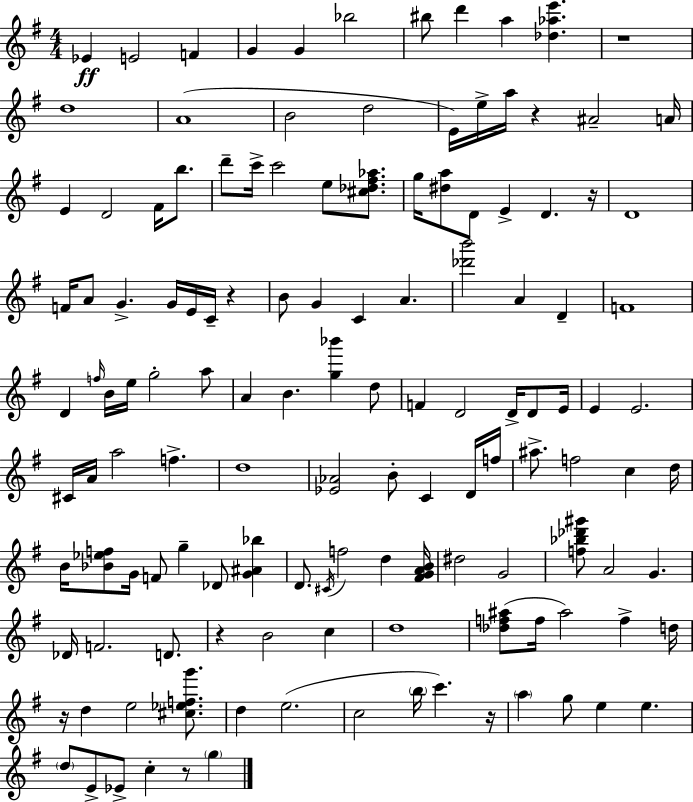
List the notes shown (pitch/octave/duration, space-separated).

Eb4/q E4/h F4/q G4/q G4/q Bb5/h B#5/e D6/q A5/q [Db5,Ab5,E6]/q. R/w D5/w A4/w B4/h D5/h E4/s E5/s A5/s R/q A#4/h A4/s E4/q D4/h F#4/s B5/e. D6/e C6/s C6/h E5/e [C#5,Db5,F#5,Ab5]/e. G5/s [D#5,A5]/e D4/e E4/q D4/q. R/s D4/w F4/s A4/e G4/q. G4/s E4/s C4/s R/q B4/e G4/q C4/q A4/q. [Db6,B6]/h A4/q D4/q F4/w D4/q {F5/s} B4/s E5/s G5/h A5/e A4/q B4/q. [G5,Bb6]/q D5/e F4/q D4/h D4/s D4/e E4/s E4/q E4/h. C#4/s A4/s A5/h F5/q. D5/w [Eb4,Ab4]/h B4/e C4/q D4/s F5/s A#5/e. F5/h C5/q D5/s B4/s [Bb4,Eb5,F5]/e G4/s F4/e G5/q Db4/e [G4,A#4,Bb5]/q D4/e. {C#4/s} F5/h D5/q [F#4,G4,A4,B4]/s D#5/h G4/h [F5,Bb5,Db6,G#6]/e A4/h G4/q. Db4/s F4/h. D4/e. R/q B4/h C5/q D5/w [Db5,F5,A#5]/e F5/s A#5/h F5/q D5/s R/s D5/q E5/h [C#5,Eb5,F5,G6]/e. D5/q E5/h. C5/h B5/s C6/q. R/s A5/q G5/e E5/q E5/q. D5/e E4/e Eb4/e C5/q R/e G5/q